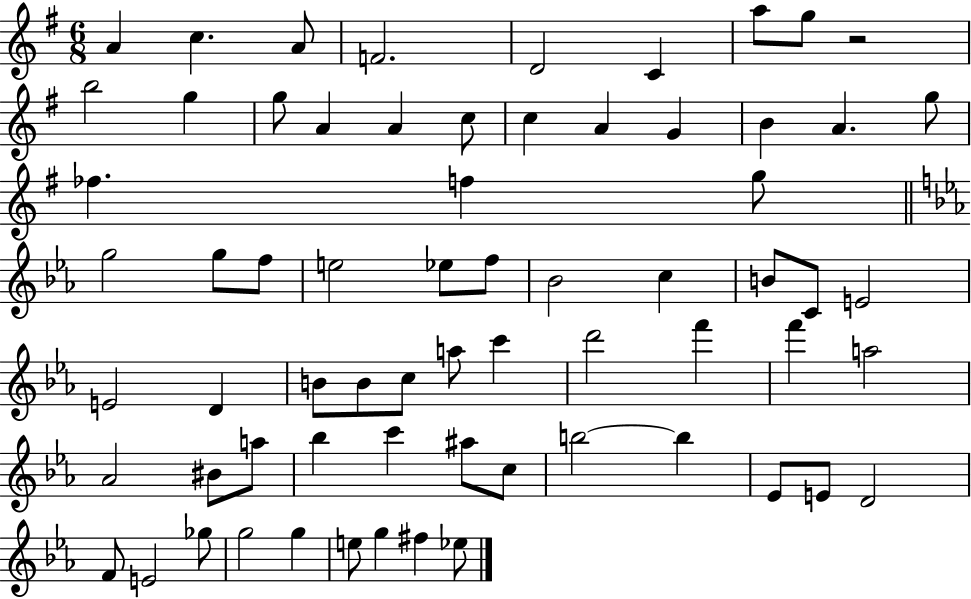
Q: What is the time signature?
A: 6/8